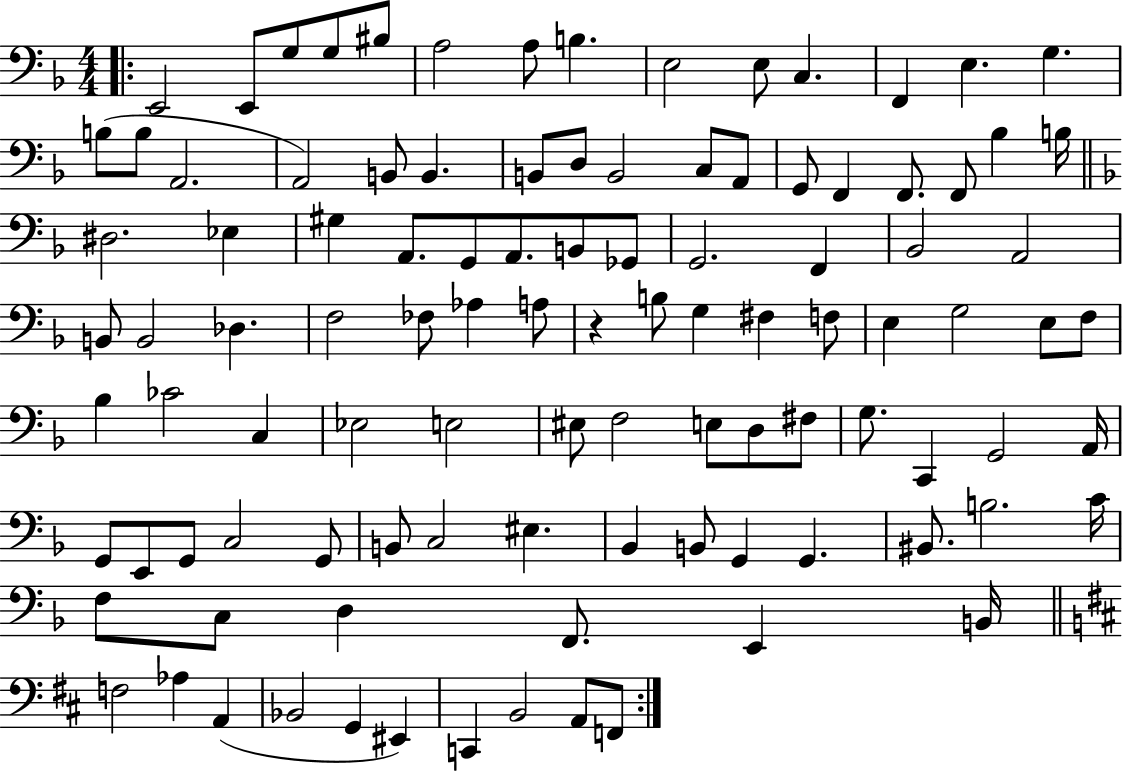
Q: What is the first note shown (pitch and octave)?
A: E2